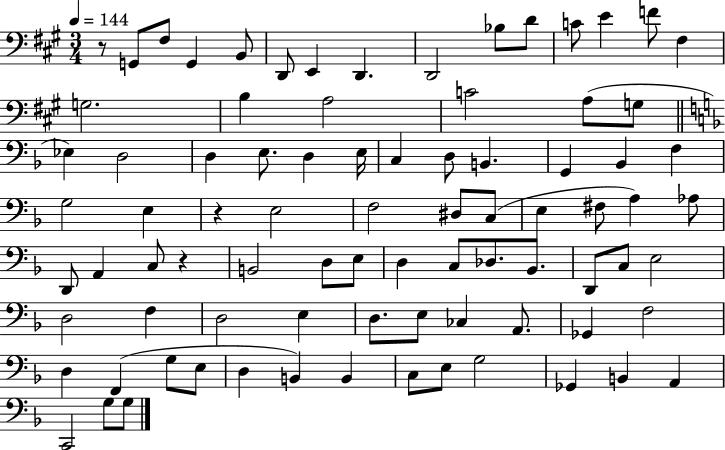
R/e G2/e F#3/e G2/q B2/e D2/e E2/q D2/q. D2/h Bb3/e D4/e C4/e E4/q F4/e F#3/q G3/h. B3/q A3/h C4/h A3/e G3/e Eb3/q D3/h D3/q E3/e. D3/q E3/s C3/q D3/e B2/q. G2/q Bb2/q F3/q G3/h E3/q R/q E3/h F3/h D#3/e C3/e E3/q F#3/e A3/q Ab3/e D2/e A2/q C3/e R/q B2/h D3/e E3/e D3/q C3/e Db3/e. Bb2/e. D2/e C3/e E3/h D3/h F3/q D3/h E3/q D3/e. E3/e Cb3/q A2/e. Gb2/q F3/h D3/q F2/q G3/e E3/e D3/q B2/q B2/q C3/e E3/e G3/h Gb2/q B2/q A2/q C2/h G3/e G3/e